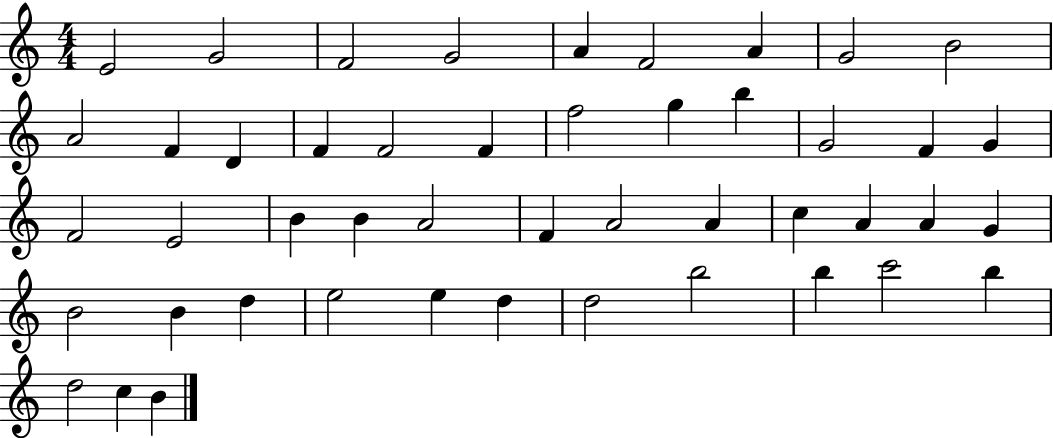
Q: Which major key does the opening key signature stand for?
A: C major